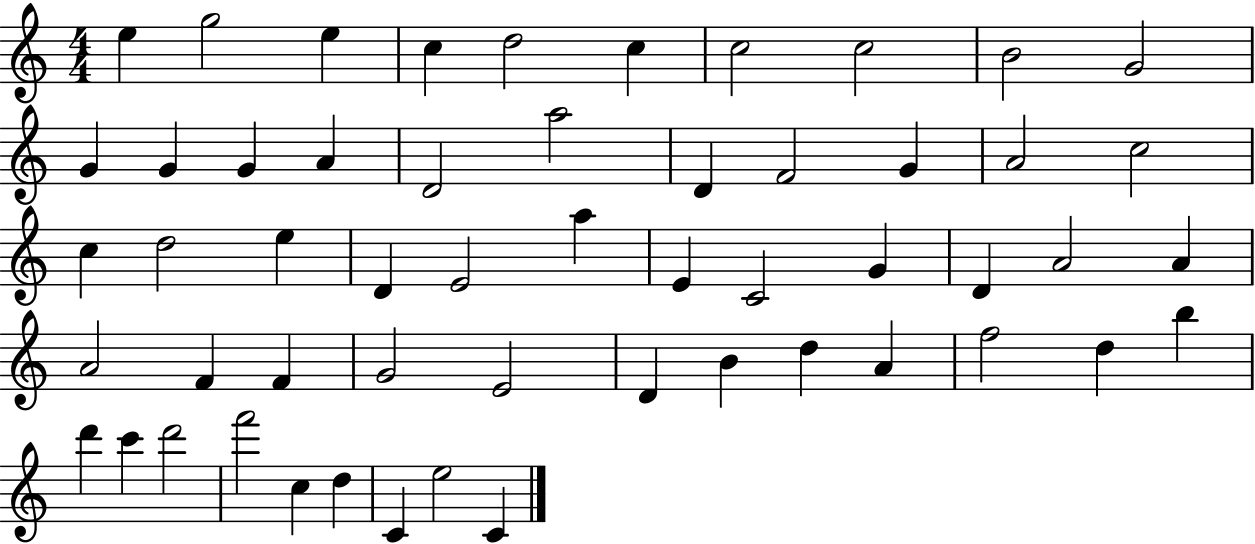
X:1
T:
M:4/4
L:1/8
K:C
e2 g4 e2 | c2 d4 c2 | c4 c4 | B4 G4 |
G2 G2 G2 A2 | D4 a4 | D2 F4 G2 | A4 c4 |
c2 d4 e2 | D2 E4 a2 | E2 C4 G2 | D2 A4 A2 |
A4 F2 F2 | G4 E4 | D2 B2 d2 A2 | f4 d2 b2 |
d'2 c'2 d'4 | f'4 c2 d2 | C2 e4 C2 |]